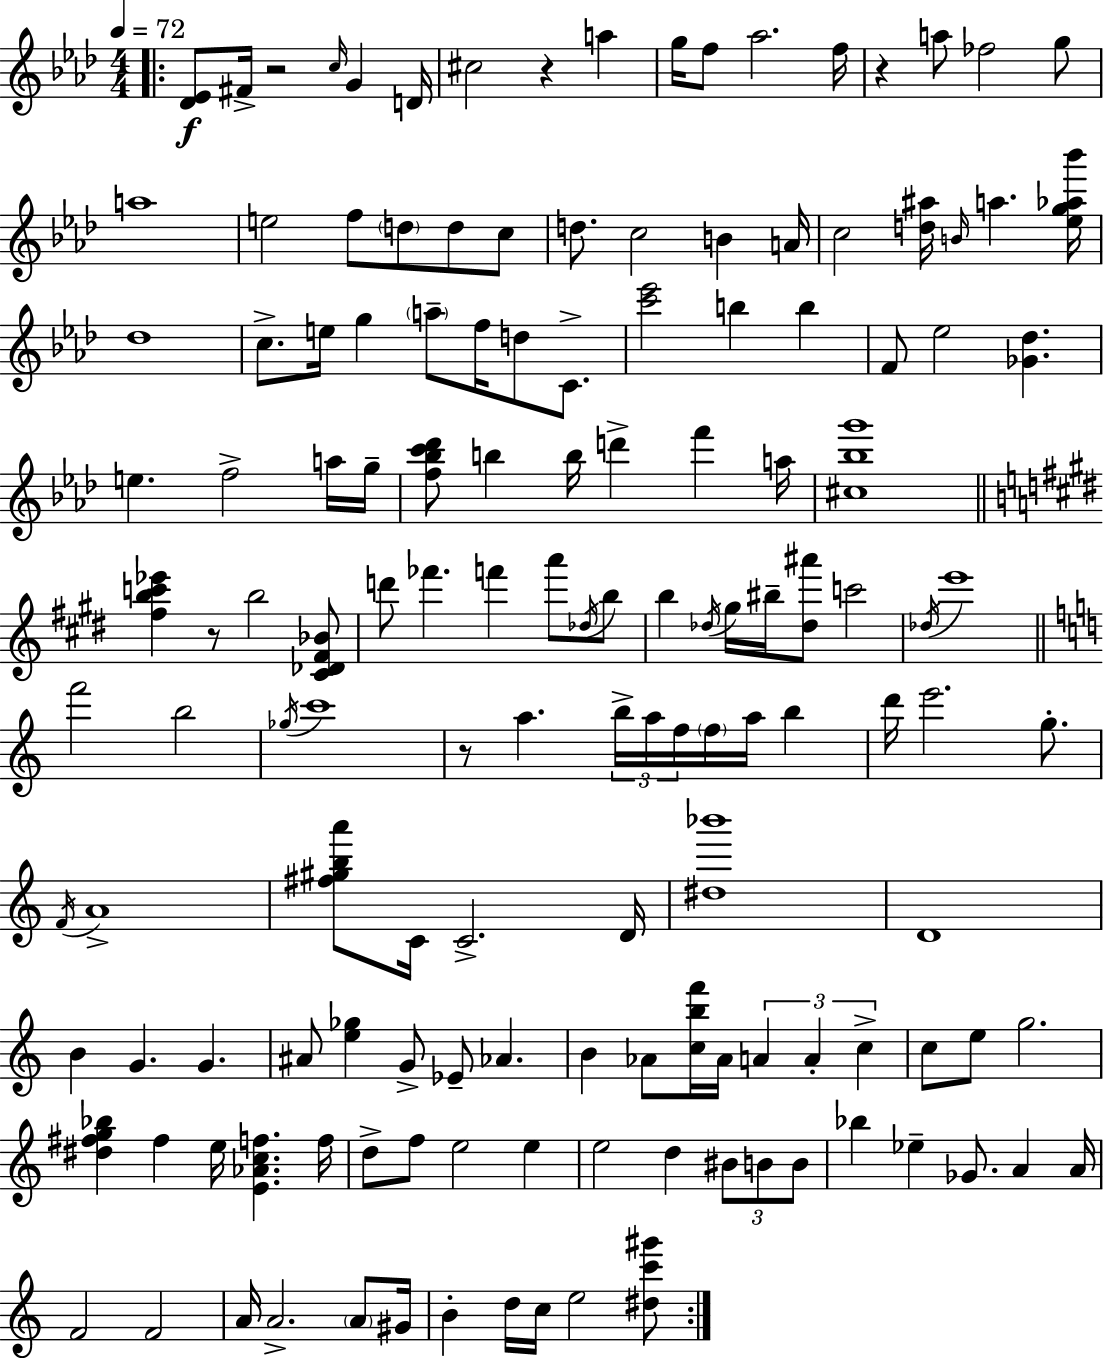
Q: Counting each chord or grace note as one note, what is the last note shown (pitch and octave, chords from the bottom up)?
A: [D#5,C6,G#6]